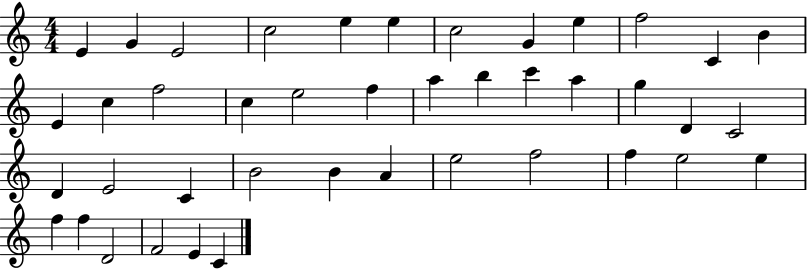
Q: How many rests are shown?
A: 0